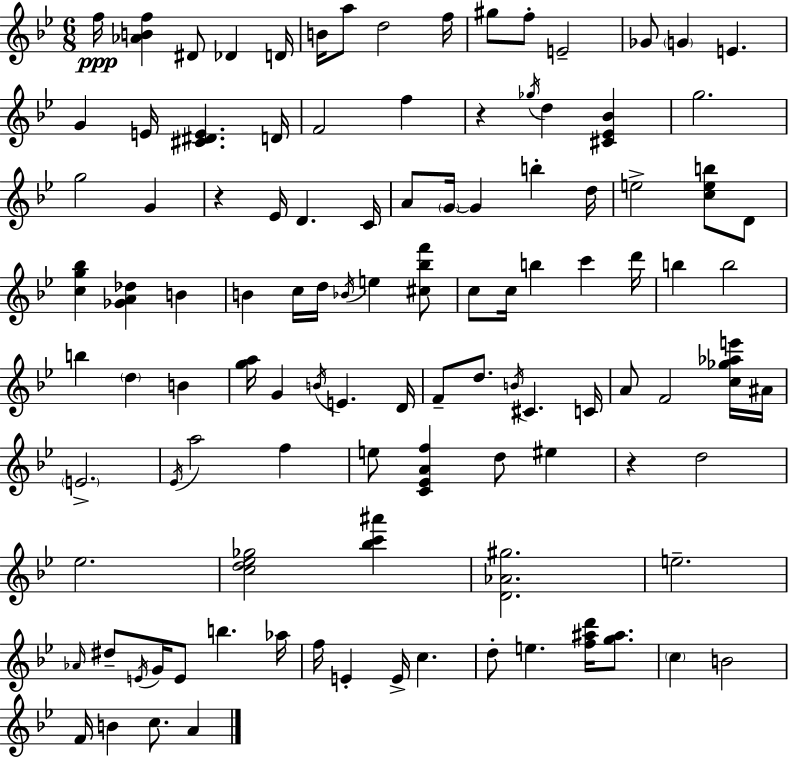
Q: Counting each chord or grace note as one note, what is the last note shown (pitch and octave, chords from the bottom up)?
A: A4